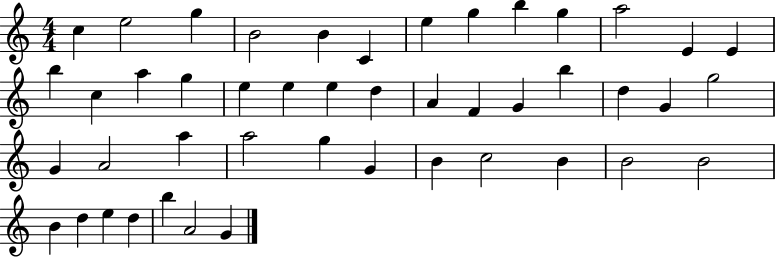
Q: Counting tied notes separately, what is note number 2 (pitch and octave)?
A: E5